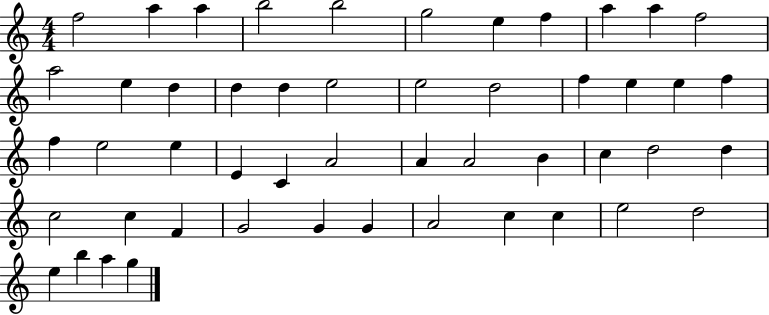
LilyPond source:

{
  \clef treble
  \numericTimeSignature
  \time 4/4
  \key c \major
  f''2 a''4 a''4 | b''2 b''2 | g''2 e''4 f''4 | a''4 a''4 f''2 | \break a''2 e''4 d''4 | d''4 d''4 e''2 | e''2 d''2 | f''4 e''4 e''4 f''4 | \break f''4 e''2 e''4 | e'4 c'4 a'2 | a'4 a'2 b'4 | c''4 d''2 d''4 | \break c''2 c''4 f'4 | g'2 g'4 g'4 | a'2 c''4 c''4 | e''2 d''2 | \break e''4 b''4 a''4 g''4 | \bar "|."
}